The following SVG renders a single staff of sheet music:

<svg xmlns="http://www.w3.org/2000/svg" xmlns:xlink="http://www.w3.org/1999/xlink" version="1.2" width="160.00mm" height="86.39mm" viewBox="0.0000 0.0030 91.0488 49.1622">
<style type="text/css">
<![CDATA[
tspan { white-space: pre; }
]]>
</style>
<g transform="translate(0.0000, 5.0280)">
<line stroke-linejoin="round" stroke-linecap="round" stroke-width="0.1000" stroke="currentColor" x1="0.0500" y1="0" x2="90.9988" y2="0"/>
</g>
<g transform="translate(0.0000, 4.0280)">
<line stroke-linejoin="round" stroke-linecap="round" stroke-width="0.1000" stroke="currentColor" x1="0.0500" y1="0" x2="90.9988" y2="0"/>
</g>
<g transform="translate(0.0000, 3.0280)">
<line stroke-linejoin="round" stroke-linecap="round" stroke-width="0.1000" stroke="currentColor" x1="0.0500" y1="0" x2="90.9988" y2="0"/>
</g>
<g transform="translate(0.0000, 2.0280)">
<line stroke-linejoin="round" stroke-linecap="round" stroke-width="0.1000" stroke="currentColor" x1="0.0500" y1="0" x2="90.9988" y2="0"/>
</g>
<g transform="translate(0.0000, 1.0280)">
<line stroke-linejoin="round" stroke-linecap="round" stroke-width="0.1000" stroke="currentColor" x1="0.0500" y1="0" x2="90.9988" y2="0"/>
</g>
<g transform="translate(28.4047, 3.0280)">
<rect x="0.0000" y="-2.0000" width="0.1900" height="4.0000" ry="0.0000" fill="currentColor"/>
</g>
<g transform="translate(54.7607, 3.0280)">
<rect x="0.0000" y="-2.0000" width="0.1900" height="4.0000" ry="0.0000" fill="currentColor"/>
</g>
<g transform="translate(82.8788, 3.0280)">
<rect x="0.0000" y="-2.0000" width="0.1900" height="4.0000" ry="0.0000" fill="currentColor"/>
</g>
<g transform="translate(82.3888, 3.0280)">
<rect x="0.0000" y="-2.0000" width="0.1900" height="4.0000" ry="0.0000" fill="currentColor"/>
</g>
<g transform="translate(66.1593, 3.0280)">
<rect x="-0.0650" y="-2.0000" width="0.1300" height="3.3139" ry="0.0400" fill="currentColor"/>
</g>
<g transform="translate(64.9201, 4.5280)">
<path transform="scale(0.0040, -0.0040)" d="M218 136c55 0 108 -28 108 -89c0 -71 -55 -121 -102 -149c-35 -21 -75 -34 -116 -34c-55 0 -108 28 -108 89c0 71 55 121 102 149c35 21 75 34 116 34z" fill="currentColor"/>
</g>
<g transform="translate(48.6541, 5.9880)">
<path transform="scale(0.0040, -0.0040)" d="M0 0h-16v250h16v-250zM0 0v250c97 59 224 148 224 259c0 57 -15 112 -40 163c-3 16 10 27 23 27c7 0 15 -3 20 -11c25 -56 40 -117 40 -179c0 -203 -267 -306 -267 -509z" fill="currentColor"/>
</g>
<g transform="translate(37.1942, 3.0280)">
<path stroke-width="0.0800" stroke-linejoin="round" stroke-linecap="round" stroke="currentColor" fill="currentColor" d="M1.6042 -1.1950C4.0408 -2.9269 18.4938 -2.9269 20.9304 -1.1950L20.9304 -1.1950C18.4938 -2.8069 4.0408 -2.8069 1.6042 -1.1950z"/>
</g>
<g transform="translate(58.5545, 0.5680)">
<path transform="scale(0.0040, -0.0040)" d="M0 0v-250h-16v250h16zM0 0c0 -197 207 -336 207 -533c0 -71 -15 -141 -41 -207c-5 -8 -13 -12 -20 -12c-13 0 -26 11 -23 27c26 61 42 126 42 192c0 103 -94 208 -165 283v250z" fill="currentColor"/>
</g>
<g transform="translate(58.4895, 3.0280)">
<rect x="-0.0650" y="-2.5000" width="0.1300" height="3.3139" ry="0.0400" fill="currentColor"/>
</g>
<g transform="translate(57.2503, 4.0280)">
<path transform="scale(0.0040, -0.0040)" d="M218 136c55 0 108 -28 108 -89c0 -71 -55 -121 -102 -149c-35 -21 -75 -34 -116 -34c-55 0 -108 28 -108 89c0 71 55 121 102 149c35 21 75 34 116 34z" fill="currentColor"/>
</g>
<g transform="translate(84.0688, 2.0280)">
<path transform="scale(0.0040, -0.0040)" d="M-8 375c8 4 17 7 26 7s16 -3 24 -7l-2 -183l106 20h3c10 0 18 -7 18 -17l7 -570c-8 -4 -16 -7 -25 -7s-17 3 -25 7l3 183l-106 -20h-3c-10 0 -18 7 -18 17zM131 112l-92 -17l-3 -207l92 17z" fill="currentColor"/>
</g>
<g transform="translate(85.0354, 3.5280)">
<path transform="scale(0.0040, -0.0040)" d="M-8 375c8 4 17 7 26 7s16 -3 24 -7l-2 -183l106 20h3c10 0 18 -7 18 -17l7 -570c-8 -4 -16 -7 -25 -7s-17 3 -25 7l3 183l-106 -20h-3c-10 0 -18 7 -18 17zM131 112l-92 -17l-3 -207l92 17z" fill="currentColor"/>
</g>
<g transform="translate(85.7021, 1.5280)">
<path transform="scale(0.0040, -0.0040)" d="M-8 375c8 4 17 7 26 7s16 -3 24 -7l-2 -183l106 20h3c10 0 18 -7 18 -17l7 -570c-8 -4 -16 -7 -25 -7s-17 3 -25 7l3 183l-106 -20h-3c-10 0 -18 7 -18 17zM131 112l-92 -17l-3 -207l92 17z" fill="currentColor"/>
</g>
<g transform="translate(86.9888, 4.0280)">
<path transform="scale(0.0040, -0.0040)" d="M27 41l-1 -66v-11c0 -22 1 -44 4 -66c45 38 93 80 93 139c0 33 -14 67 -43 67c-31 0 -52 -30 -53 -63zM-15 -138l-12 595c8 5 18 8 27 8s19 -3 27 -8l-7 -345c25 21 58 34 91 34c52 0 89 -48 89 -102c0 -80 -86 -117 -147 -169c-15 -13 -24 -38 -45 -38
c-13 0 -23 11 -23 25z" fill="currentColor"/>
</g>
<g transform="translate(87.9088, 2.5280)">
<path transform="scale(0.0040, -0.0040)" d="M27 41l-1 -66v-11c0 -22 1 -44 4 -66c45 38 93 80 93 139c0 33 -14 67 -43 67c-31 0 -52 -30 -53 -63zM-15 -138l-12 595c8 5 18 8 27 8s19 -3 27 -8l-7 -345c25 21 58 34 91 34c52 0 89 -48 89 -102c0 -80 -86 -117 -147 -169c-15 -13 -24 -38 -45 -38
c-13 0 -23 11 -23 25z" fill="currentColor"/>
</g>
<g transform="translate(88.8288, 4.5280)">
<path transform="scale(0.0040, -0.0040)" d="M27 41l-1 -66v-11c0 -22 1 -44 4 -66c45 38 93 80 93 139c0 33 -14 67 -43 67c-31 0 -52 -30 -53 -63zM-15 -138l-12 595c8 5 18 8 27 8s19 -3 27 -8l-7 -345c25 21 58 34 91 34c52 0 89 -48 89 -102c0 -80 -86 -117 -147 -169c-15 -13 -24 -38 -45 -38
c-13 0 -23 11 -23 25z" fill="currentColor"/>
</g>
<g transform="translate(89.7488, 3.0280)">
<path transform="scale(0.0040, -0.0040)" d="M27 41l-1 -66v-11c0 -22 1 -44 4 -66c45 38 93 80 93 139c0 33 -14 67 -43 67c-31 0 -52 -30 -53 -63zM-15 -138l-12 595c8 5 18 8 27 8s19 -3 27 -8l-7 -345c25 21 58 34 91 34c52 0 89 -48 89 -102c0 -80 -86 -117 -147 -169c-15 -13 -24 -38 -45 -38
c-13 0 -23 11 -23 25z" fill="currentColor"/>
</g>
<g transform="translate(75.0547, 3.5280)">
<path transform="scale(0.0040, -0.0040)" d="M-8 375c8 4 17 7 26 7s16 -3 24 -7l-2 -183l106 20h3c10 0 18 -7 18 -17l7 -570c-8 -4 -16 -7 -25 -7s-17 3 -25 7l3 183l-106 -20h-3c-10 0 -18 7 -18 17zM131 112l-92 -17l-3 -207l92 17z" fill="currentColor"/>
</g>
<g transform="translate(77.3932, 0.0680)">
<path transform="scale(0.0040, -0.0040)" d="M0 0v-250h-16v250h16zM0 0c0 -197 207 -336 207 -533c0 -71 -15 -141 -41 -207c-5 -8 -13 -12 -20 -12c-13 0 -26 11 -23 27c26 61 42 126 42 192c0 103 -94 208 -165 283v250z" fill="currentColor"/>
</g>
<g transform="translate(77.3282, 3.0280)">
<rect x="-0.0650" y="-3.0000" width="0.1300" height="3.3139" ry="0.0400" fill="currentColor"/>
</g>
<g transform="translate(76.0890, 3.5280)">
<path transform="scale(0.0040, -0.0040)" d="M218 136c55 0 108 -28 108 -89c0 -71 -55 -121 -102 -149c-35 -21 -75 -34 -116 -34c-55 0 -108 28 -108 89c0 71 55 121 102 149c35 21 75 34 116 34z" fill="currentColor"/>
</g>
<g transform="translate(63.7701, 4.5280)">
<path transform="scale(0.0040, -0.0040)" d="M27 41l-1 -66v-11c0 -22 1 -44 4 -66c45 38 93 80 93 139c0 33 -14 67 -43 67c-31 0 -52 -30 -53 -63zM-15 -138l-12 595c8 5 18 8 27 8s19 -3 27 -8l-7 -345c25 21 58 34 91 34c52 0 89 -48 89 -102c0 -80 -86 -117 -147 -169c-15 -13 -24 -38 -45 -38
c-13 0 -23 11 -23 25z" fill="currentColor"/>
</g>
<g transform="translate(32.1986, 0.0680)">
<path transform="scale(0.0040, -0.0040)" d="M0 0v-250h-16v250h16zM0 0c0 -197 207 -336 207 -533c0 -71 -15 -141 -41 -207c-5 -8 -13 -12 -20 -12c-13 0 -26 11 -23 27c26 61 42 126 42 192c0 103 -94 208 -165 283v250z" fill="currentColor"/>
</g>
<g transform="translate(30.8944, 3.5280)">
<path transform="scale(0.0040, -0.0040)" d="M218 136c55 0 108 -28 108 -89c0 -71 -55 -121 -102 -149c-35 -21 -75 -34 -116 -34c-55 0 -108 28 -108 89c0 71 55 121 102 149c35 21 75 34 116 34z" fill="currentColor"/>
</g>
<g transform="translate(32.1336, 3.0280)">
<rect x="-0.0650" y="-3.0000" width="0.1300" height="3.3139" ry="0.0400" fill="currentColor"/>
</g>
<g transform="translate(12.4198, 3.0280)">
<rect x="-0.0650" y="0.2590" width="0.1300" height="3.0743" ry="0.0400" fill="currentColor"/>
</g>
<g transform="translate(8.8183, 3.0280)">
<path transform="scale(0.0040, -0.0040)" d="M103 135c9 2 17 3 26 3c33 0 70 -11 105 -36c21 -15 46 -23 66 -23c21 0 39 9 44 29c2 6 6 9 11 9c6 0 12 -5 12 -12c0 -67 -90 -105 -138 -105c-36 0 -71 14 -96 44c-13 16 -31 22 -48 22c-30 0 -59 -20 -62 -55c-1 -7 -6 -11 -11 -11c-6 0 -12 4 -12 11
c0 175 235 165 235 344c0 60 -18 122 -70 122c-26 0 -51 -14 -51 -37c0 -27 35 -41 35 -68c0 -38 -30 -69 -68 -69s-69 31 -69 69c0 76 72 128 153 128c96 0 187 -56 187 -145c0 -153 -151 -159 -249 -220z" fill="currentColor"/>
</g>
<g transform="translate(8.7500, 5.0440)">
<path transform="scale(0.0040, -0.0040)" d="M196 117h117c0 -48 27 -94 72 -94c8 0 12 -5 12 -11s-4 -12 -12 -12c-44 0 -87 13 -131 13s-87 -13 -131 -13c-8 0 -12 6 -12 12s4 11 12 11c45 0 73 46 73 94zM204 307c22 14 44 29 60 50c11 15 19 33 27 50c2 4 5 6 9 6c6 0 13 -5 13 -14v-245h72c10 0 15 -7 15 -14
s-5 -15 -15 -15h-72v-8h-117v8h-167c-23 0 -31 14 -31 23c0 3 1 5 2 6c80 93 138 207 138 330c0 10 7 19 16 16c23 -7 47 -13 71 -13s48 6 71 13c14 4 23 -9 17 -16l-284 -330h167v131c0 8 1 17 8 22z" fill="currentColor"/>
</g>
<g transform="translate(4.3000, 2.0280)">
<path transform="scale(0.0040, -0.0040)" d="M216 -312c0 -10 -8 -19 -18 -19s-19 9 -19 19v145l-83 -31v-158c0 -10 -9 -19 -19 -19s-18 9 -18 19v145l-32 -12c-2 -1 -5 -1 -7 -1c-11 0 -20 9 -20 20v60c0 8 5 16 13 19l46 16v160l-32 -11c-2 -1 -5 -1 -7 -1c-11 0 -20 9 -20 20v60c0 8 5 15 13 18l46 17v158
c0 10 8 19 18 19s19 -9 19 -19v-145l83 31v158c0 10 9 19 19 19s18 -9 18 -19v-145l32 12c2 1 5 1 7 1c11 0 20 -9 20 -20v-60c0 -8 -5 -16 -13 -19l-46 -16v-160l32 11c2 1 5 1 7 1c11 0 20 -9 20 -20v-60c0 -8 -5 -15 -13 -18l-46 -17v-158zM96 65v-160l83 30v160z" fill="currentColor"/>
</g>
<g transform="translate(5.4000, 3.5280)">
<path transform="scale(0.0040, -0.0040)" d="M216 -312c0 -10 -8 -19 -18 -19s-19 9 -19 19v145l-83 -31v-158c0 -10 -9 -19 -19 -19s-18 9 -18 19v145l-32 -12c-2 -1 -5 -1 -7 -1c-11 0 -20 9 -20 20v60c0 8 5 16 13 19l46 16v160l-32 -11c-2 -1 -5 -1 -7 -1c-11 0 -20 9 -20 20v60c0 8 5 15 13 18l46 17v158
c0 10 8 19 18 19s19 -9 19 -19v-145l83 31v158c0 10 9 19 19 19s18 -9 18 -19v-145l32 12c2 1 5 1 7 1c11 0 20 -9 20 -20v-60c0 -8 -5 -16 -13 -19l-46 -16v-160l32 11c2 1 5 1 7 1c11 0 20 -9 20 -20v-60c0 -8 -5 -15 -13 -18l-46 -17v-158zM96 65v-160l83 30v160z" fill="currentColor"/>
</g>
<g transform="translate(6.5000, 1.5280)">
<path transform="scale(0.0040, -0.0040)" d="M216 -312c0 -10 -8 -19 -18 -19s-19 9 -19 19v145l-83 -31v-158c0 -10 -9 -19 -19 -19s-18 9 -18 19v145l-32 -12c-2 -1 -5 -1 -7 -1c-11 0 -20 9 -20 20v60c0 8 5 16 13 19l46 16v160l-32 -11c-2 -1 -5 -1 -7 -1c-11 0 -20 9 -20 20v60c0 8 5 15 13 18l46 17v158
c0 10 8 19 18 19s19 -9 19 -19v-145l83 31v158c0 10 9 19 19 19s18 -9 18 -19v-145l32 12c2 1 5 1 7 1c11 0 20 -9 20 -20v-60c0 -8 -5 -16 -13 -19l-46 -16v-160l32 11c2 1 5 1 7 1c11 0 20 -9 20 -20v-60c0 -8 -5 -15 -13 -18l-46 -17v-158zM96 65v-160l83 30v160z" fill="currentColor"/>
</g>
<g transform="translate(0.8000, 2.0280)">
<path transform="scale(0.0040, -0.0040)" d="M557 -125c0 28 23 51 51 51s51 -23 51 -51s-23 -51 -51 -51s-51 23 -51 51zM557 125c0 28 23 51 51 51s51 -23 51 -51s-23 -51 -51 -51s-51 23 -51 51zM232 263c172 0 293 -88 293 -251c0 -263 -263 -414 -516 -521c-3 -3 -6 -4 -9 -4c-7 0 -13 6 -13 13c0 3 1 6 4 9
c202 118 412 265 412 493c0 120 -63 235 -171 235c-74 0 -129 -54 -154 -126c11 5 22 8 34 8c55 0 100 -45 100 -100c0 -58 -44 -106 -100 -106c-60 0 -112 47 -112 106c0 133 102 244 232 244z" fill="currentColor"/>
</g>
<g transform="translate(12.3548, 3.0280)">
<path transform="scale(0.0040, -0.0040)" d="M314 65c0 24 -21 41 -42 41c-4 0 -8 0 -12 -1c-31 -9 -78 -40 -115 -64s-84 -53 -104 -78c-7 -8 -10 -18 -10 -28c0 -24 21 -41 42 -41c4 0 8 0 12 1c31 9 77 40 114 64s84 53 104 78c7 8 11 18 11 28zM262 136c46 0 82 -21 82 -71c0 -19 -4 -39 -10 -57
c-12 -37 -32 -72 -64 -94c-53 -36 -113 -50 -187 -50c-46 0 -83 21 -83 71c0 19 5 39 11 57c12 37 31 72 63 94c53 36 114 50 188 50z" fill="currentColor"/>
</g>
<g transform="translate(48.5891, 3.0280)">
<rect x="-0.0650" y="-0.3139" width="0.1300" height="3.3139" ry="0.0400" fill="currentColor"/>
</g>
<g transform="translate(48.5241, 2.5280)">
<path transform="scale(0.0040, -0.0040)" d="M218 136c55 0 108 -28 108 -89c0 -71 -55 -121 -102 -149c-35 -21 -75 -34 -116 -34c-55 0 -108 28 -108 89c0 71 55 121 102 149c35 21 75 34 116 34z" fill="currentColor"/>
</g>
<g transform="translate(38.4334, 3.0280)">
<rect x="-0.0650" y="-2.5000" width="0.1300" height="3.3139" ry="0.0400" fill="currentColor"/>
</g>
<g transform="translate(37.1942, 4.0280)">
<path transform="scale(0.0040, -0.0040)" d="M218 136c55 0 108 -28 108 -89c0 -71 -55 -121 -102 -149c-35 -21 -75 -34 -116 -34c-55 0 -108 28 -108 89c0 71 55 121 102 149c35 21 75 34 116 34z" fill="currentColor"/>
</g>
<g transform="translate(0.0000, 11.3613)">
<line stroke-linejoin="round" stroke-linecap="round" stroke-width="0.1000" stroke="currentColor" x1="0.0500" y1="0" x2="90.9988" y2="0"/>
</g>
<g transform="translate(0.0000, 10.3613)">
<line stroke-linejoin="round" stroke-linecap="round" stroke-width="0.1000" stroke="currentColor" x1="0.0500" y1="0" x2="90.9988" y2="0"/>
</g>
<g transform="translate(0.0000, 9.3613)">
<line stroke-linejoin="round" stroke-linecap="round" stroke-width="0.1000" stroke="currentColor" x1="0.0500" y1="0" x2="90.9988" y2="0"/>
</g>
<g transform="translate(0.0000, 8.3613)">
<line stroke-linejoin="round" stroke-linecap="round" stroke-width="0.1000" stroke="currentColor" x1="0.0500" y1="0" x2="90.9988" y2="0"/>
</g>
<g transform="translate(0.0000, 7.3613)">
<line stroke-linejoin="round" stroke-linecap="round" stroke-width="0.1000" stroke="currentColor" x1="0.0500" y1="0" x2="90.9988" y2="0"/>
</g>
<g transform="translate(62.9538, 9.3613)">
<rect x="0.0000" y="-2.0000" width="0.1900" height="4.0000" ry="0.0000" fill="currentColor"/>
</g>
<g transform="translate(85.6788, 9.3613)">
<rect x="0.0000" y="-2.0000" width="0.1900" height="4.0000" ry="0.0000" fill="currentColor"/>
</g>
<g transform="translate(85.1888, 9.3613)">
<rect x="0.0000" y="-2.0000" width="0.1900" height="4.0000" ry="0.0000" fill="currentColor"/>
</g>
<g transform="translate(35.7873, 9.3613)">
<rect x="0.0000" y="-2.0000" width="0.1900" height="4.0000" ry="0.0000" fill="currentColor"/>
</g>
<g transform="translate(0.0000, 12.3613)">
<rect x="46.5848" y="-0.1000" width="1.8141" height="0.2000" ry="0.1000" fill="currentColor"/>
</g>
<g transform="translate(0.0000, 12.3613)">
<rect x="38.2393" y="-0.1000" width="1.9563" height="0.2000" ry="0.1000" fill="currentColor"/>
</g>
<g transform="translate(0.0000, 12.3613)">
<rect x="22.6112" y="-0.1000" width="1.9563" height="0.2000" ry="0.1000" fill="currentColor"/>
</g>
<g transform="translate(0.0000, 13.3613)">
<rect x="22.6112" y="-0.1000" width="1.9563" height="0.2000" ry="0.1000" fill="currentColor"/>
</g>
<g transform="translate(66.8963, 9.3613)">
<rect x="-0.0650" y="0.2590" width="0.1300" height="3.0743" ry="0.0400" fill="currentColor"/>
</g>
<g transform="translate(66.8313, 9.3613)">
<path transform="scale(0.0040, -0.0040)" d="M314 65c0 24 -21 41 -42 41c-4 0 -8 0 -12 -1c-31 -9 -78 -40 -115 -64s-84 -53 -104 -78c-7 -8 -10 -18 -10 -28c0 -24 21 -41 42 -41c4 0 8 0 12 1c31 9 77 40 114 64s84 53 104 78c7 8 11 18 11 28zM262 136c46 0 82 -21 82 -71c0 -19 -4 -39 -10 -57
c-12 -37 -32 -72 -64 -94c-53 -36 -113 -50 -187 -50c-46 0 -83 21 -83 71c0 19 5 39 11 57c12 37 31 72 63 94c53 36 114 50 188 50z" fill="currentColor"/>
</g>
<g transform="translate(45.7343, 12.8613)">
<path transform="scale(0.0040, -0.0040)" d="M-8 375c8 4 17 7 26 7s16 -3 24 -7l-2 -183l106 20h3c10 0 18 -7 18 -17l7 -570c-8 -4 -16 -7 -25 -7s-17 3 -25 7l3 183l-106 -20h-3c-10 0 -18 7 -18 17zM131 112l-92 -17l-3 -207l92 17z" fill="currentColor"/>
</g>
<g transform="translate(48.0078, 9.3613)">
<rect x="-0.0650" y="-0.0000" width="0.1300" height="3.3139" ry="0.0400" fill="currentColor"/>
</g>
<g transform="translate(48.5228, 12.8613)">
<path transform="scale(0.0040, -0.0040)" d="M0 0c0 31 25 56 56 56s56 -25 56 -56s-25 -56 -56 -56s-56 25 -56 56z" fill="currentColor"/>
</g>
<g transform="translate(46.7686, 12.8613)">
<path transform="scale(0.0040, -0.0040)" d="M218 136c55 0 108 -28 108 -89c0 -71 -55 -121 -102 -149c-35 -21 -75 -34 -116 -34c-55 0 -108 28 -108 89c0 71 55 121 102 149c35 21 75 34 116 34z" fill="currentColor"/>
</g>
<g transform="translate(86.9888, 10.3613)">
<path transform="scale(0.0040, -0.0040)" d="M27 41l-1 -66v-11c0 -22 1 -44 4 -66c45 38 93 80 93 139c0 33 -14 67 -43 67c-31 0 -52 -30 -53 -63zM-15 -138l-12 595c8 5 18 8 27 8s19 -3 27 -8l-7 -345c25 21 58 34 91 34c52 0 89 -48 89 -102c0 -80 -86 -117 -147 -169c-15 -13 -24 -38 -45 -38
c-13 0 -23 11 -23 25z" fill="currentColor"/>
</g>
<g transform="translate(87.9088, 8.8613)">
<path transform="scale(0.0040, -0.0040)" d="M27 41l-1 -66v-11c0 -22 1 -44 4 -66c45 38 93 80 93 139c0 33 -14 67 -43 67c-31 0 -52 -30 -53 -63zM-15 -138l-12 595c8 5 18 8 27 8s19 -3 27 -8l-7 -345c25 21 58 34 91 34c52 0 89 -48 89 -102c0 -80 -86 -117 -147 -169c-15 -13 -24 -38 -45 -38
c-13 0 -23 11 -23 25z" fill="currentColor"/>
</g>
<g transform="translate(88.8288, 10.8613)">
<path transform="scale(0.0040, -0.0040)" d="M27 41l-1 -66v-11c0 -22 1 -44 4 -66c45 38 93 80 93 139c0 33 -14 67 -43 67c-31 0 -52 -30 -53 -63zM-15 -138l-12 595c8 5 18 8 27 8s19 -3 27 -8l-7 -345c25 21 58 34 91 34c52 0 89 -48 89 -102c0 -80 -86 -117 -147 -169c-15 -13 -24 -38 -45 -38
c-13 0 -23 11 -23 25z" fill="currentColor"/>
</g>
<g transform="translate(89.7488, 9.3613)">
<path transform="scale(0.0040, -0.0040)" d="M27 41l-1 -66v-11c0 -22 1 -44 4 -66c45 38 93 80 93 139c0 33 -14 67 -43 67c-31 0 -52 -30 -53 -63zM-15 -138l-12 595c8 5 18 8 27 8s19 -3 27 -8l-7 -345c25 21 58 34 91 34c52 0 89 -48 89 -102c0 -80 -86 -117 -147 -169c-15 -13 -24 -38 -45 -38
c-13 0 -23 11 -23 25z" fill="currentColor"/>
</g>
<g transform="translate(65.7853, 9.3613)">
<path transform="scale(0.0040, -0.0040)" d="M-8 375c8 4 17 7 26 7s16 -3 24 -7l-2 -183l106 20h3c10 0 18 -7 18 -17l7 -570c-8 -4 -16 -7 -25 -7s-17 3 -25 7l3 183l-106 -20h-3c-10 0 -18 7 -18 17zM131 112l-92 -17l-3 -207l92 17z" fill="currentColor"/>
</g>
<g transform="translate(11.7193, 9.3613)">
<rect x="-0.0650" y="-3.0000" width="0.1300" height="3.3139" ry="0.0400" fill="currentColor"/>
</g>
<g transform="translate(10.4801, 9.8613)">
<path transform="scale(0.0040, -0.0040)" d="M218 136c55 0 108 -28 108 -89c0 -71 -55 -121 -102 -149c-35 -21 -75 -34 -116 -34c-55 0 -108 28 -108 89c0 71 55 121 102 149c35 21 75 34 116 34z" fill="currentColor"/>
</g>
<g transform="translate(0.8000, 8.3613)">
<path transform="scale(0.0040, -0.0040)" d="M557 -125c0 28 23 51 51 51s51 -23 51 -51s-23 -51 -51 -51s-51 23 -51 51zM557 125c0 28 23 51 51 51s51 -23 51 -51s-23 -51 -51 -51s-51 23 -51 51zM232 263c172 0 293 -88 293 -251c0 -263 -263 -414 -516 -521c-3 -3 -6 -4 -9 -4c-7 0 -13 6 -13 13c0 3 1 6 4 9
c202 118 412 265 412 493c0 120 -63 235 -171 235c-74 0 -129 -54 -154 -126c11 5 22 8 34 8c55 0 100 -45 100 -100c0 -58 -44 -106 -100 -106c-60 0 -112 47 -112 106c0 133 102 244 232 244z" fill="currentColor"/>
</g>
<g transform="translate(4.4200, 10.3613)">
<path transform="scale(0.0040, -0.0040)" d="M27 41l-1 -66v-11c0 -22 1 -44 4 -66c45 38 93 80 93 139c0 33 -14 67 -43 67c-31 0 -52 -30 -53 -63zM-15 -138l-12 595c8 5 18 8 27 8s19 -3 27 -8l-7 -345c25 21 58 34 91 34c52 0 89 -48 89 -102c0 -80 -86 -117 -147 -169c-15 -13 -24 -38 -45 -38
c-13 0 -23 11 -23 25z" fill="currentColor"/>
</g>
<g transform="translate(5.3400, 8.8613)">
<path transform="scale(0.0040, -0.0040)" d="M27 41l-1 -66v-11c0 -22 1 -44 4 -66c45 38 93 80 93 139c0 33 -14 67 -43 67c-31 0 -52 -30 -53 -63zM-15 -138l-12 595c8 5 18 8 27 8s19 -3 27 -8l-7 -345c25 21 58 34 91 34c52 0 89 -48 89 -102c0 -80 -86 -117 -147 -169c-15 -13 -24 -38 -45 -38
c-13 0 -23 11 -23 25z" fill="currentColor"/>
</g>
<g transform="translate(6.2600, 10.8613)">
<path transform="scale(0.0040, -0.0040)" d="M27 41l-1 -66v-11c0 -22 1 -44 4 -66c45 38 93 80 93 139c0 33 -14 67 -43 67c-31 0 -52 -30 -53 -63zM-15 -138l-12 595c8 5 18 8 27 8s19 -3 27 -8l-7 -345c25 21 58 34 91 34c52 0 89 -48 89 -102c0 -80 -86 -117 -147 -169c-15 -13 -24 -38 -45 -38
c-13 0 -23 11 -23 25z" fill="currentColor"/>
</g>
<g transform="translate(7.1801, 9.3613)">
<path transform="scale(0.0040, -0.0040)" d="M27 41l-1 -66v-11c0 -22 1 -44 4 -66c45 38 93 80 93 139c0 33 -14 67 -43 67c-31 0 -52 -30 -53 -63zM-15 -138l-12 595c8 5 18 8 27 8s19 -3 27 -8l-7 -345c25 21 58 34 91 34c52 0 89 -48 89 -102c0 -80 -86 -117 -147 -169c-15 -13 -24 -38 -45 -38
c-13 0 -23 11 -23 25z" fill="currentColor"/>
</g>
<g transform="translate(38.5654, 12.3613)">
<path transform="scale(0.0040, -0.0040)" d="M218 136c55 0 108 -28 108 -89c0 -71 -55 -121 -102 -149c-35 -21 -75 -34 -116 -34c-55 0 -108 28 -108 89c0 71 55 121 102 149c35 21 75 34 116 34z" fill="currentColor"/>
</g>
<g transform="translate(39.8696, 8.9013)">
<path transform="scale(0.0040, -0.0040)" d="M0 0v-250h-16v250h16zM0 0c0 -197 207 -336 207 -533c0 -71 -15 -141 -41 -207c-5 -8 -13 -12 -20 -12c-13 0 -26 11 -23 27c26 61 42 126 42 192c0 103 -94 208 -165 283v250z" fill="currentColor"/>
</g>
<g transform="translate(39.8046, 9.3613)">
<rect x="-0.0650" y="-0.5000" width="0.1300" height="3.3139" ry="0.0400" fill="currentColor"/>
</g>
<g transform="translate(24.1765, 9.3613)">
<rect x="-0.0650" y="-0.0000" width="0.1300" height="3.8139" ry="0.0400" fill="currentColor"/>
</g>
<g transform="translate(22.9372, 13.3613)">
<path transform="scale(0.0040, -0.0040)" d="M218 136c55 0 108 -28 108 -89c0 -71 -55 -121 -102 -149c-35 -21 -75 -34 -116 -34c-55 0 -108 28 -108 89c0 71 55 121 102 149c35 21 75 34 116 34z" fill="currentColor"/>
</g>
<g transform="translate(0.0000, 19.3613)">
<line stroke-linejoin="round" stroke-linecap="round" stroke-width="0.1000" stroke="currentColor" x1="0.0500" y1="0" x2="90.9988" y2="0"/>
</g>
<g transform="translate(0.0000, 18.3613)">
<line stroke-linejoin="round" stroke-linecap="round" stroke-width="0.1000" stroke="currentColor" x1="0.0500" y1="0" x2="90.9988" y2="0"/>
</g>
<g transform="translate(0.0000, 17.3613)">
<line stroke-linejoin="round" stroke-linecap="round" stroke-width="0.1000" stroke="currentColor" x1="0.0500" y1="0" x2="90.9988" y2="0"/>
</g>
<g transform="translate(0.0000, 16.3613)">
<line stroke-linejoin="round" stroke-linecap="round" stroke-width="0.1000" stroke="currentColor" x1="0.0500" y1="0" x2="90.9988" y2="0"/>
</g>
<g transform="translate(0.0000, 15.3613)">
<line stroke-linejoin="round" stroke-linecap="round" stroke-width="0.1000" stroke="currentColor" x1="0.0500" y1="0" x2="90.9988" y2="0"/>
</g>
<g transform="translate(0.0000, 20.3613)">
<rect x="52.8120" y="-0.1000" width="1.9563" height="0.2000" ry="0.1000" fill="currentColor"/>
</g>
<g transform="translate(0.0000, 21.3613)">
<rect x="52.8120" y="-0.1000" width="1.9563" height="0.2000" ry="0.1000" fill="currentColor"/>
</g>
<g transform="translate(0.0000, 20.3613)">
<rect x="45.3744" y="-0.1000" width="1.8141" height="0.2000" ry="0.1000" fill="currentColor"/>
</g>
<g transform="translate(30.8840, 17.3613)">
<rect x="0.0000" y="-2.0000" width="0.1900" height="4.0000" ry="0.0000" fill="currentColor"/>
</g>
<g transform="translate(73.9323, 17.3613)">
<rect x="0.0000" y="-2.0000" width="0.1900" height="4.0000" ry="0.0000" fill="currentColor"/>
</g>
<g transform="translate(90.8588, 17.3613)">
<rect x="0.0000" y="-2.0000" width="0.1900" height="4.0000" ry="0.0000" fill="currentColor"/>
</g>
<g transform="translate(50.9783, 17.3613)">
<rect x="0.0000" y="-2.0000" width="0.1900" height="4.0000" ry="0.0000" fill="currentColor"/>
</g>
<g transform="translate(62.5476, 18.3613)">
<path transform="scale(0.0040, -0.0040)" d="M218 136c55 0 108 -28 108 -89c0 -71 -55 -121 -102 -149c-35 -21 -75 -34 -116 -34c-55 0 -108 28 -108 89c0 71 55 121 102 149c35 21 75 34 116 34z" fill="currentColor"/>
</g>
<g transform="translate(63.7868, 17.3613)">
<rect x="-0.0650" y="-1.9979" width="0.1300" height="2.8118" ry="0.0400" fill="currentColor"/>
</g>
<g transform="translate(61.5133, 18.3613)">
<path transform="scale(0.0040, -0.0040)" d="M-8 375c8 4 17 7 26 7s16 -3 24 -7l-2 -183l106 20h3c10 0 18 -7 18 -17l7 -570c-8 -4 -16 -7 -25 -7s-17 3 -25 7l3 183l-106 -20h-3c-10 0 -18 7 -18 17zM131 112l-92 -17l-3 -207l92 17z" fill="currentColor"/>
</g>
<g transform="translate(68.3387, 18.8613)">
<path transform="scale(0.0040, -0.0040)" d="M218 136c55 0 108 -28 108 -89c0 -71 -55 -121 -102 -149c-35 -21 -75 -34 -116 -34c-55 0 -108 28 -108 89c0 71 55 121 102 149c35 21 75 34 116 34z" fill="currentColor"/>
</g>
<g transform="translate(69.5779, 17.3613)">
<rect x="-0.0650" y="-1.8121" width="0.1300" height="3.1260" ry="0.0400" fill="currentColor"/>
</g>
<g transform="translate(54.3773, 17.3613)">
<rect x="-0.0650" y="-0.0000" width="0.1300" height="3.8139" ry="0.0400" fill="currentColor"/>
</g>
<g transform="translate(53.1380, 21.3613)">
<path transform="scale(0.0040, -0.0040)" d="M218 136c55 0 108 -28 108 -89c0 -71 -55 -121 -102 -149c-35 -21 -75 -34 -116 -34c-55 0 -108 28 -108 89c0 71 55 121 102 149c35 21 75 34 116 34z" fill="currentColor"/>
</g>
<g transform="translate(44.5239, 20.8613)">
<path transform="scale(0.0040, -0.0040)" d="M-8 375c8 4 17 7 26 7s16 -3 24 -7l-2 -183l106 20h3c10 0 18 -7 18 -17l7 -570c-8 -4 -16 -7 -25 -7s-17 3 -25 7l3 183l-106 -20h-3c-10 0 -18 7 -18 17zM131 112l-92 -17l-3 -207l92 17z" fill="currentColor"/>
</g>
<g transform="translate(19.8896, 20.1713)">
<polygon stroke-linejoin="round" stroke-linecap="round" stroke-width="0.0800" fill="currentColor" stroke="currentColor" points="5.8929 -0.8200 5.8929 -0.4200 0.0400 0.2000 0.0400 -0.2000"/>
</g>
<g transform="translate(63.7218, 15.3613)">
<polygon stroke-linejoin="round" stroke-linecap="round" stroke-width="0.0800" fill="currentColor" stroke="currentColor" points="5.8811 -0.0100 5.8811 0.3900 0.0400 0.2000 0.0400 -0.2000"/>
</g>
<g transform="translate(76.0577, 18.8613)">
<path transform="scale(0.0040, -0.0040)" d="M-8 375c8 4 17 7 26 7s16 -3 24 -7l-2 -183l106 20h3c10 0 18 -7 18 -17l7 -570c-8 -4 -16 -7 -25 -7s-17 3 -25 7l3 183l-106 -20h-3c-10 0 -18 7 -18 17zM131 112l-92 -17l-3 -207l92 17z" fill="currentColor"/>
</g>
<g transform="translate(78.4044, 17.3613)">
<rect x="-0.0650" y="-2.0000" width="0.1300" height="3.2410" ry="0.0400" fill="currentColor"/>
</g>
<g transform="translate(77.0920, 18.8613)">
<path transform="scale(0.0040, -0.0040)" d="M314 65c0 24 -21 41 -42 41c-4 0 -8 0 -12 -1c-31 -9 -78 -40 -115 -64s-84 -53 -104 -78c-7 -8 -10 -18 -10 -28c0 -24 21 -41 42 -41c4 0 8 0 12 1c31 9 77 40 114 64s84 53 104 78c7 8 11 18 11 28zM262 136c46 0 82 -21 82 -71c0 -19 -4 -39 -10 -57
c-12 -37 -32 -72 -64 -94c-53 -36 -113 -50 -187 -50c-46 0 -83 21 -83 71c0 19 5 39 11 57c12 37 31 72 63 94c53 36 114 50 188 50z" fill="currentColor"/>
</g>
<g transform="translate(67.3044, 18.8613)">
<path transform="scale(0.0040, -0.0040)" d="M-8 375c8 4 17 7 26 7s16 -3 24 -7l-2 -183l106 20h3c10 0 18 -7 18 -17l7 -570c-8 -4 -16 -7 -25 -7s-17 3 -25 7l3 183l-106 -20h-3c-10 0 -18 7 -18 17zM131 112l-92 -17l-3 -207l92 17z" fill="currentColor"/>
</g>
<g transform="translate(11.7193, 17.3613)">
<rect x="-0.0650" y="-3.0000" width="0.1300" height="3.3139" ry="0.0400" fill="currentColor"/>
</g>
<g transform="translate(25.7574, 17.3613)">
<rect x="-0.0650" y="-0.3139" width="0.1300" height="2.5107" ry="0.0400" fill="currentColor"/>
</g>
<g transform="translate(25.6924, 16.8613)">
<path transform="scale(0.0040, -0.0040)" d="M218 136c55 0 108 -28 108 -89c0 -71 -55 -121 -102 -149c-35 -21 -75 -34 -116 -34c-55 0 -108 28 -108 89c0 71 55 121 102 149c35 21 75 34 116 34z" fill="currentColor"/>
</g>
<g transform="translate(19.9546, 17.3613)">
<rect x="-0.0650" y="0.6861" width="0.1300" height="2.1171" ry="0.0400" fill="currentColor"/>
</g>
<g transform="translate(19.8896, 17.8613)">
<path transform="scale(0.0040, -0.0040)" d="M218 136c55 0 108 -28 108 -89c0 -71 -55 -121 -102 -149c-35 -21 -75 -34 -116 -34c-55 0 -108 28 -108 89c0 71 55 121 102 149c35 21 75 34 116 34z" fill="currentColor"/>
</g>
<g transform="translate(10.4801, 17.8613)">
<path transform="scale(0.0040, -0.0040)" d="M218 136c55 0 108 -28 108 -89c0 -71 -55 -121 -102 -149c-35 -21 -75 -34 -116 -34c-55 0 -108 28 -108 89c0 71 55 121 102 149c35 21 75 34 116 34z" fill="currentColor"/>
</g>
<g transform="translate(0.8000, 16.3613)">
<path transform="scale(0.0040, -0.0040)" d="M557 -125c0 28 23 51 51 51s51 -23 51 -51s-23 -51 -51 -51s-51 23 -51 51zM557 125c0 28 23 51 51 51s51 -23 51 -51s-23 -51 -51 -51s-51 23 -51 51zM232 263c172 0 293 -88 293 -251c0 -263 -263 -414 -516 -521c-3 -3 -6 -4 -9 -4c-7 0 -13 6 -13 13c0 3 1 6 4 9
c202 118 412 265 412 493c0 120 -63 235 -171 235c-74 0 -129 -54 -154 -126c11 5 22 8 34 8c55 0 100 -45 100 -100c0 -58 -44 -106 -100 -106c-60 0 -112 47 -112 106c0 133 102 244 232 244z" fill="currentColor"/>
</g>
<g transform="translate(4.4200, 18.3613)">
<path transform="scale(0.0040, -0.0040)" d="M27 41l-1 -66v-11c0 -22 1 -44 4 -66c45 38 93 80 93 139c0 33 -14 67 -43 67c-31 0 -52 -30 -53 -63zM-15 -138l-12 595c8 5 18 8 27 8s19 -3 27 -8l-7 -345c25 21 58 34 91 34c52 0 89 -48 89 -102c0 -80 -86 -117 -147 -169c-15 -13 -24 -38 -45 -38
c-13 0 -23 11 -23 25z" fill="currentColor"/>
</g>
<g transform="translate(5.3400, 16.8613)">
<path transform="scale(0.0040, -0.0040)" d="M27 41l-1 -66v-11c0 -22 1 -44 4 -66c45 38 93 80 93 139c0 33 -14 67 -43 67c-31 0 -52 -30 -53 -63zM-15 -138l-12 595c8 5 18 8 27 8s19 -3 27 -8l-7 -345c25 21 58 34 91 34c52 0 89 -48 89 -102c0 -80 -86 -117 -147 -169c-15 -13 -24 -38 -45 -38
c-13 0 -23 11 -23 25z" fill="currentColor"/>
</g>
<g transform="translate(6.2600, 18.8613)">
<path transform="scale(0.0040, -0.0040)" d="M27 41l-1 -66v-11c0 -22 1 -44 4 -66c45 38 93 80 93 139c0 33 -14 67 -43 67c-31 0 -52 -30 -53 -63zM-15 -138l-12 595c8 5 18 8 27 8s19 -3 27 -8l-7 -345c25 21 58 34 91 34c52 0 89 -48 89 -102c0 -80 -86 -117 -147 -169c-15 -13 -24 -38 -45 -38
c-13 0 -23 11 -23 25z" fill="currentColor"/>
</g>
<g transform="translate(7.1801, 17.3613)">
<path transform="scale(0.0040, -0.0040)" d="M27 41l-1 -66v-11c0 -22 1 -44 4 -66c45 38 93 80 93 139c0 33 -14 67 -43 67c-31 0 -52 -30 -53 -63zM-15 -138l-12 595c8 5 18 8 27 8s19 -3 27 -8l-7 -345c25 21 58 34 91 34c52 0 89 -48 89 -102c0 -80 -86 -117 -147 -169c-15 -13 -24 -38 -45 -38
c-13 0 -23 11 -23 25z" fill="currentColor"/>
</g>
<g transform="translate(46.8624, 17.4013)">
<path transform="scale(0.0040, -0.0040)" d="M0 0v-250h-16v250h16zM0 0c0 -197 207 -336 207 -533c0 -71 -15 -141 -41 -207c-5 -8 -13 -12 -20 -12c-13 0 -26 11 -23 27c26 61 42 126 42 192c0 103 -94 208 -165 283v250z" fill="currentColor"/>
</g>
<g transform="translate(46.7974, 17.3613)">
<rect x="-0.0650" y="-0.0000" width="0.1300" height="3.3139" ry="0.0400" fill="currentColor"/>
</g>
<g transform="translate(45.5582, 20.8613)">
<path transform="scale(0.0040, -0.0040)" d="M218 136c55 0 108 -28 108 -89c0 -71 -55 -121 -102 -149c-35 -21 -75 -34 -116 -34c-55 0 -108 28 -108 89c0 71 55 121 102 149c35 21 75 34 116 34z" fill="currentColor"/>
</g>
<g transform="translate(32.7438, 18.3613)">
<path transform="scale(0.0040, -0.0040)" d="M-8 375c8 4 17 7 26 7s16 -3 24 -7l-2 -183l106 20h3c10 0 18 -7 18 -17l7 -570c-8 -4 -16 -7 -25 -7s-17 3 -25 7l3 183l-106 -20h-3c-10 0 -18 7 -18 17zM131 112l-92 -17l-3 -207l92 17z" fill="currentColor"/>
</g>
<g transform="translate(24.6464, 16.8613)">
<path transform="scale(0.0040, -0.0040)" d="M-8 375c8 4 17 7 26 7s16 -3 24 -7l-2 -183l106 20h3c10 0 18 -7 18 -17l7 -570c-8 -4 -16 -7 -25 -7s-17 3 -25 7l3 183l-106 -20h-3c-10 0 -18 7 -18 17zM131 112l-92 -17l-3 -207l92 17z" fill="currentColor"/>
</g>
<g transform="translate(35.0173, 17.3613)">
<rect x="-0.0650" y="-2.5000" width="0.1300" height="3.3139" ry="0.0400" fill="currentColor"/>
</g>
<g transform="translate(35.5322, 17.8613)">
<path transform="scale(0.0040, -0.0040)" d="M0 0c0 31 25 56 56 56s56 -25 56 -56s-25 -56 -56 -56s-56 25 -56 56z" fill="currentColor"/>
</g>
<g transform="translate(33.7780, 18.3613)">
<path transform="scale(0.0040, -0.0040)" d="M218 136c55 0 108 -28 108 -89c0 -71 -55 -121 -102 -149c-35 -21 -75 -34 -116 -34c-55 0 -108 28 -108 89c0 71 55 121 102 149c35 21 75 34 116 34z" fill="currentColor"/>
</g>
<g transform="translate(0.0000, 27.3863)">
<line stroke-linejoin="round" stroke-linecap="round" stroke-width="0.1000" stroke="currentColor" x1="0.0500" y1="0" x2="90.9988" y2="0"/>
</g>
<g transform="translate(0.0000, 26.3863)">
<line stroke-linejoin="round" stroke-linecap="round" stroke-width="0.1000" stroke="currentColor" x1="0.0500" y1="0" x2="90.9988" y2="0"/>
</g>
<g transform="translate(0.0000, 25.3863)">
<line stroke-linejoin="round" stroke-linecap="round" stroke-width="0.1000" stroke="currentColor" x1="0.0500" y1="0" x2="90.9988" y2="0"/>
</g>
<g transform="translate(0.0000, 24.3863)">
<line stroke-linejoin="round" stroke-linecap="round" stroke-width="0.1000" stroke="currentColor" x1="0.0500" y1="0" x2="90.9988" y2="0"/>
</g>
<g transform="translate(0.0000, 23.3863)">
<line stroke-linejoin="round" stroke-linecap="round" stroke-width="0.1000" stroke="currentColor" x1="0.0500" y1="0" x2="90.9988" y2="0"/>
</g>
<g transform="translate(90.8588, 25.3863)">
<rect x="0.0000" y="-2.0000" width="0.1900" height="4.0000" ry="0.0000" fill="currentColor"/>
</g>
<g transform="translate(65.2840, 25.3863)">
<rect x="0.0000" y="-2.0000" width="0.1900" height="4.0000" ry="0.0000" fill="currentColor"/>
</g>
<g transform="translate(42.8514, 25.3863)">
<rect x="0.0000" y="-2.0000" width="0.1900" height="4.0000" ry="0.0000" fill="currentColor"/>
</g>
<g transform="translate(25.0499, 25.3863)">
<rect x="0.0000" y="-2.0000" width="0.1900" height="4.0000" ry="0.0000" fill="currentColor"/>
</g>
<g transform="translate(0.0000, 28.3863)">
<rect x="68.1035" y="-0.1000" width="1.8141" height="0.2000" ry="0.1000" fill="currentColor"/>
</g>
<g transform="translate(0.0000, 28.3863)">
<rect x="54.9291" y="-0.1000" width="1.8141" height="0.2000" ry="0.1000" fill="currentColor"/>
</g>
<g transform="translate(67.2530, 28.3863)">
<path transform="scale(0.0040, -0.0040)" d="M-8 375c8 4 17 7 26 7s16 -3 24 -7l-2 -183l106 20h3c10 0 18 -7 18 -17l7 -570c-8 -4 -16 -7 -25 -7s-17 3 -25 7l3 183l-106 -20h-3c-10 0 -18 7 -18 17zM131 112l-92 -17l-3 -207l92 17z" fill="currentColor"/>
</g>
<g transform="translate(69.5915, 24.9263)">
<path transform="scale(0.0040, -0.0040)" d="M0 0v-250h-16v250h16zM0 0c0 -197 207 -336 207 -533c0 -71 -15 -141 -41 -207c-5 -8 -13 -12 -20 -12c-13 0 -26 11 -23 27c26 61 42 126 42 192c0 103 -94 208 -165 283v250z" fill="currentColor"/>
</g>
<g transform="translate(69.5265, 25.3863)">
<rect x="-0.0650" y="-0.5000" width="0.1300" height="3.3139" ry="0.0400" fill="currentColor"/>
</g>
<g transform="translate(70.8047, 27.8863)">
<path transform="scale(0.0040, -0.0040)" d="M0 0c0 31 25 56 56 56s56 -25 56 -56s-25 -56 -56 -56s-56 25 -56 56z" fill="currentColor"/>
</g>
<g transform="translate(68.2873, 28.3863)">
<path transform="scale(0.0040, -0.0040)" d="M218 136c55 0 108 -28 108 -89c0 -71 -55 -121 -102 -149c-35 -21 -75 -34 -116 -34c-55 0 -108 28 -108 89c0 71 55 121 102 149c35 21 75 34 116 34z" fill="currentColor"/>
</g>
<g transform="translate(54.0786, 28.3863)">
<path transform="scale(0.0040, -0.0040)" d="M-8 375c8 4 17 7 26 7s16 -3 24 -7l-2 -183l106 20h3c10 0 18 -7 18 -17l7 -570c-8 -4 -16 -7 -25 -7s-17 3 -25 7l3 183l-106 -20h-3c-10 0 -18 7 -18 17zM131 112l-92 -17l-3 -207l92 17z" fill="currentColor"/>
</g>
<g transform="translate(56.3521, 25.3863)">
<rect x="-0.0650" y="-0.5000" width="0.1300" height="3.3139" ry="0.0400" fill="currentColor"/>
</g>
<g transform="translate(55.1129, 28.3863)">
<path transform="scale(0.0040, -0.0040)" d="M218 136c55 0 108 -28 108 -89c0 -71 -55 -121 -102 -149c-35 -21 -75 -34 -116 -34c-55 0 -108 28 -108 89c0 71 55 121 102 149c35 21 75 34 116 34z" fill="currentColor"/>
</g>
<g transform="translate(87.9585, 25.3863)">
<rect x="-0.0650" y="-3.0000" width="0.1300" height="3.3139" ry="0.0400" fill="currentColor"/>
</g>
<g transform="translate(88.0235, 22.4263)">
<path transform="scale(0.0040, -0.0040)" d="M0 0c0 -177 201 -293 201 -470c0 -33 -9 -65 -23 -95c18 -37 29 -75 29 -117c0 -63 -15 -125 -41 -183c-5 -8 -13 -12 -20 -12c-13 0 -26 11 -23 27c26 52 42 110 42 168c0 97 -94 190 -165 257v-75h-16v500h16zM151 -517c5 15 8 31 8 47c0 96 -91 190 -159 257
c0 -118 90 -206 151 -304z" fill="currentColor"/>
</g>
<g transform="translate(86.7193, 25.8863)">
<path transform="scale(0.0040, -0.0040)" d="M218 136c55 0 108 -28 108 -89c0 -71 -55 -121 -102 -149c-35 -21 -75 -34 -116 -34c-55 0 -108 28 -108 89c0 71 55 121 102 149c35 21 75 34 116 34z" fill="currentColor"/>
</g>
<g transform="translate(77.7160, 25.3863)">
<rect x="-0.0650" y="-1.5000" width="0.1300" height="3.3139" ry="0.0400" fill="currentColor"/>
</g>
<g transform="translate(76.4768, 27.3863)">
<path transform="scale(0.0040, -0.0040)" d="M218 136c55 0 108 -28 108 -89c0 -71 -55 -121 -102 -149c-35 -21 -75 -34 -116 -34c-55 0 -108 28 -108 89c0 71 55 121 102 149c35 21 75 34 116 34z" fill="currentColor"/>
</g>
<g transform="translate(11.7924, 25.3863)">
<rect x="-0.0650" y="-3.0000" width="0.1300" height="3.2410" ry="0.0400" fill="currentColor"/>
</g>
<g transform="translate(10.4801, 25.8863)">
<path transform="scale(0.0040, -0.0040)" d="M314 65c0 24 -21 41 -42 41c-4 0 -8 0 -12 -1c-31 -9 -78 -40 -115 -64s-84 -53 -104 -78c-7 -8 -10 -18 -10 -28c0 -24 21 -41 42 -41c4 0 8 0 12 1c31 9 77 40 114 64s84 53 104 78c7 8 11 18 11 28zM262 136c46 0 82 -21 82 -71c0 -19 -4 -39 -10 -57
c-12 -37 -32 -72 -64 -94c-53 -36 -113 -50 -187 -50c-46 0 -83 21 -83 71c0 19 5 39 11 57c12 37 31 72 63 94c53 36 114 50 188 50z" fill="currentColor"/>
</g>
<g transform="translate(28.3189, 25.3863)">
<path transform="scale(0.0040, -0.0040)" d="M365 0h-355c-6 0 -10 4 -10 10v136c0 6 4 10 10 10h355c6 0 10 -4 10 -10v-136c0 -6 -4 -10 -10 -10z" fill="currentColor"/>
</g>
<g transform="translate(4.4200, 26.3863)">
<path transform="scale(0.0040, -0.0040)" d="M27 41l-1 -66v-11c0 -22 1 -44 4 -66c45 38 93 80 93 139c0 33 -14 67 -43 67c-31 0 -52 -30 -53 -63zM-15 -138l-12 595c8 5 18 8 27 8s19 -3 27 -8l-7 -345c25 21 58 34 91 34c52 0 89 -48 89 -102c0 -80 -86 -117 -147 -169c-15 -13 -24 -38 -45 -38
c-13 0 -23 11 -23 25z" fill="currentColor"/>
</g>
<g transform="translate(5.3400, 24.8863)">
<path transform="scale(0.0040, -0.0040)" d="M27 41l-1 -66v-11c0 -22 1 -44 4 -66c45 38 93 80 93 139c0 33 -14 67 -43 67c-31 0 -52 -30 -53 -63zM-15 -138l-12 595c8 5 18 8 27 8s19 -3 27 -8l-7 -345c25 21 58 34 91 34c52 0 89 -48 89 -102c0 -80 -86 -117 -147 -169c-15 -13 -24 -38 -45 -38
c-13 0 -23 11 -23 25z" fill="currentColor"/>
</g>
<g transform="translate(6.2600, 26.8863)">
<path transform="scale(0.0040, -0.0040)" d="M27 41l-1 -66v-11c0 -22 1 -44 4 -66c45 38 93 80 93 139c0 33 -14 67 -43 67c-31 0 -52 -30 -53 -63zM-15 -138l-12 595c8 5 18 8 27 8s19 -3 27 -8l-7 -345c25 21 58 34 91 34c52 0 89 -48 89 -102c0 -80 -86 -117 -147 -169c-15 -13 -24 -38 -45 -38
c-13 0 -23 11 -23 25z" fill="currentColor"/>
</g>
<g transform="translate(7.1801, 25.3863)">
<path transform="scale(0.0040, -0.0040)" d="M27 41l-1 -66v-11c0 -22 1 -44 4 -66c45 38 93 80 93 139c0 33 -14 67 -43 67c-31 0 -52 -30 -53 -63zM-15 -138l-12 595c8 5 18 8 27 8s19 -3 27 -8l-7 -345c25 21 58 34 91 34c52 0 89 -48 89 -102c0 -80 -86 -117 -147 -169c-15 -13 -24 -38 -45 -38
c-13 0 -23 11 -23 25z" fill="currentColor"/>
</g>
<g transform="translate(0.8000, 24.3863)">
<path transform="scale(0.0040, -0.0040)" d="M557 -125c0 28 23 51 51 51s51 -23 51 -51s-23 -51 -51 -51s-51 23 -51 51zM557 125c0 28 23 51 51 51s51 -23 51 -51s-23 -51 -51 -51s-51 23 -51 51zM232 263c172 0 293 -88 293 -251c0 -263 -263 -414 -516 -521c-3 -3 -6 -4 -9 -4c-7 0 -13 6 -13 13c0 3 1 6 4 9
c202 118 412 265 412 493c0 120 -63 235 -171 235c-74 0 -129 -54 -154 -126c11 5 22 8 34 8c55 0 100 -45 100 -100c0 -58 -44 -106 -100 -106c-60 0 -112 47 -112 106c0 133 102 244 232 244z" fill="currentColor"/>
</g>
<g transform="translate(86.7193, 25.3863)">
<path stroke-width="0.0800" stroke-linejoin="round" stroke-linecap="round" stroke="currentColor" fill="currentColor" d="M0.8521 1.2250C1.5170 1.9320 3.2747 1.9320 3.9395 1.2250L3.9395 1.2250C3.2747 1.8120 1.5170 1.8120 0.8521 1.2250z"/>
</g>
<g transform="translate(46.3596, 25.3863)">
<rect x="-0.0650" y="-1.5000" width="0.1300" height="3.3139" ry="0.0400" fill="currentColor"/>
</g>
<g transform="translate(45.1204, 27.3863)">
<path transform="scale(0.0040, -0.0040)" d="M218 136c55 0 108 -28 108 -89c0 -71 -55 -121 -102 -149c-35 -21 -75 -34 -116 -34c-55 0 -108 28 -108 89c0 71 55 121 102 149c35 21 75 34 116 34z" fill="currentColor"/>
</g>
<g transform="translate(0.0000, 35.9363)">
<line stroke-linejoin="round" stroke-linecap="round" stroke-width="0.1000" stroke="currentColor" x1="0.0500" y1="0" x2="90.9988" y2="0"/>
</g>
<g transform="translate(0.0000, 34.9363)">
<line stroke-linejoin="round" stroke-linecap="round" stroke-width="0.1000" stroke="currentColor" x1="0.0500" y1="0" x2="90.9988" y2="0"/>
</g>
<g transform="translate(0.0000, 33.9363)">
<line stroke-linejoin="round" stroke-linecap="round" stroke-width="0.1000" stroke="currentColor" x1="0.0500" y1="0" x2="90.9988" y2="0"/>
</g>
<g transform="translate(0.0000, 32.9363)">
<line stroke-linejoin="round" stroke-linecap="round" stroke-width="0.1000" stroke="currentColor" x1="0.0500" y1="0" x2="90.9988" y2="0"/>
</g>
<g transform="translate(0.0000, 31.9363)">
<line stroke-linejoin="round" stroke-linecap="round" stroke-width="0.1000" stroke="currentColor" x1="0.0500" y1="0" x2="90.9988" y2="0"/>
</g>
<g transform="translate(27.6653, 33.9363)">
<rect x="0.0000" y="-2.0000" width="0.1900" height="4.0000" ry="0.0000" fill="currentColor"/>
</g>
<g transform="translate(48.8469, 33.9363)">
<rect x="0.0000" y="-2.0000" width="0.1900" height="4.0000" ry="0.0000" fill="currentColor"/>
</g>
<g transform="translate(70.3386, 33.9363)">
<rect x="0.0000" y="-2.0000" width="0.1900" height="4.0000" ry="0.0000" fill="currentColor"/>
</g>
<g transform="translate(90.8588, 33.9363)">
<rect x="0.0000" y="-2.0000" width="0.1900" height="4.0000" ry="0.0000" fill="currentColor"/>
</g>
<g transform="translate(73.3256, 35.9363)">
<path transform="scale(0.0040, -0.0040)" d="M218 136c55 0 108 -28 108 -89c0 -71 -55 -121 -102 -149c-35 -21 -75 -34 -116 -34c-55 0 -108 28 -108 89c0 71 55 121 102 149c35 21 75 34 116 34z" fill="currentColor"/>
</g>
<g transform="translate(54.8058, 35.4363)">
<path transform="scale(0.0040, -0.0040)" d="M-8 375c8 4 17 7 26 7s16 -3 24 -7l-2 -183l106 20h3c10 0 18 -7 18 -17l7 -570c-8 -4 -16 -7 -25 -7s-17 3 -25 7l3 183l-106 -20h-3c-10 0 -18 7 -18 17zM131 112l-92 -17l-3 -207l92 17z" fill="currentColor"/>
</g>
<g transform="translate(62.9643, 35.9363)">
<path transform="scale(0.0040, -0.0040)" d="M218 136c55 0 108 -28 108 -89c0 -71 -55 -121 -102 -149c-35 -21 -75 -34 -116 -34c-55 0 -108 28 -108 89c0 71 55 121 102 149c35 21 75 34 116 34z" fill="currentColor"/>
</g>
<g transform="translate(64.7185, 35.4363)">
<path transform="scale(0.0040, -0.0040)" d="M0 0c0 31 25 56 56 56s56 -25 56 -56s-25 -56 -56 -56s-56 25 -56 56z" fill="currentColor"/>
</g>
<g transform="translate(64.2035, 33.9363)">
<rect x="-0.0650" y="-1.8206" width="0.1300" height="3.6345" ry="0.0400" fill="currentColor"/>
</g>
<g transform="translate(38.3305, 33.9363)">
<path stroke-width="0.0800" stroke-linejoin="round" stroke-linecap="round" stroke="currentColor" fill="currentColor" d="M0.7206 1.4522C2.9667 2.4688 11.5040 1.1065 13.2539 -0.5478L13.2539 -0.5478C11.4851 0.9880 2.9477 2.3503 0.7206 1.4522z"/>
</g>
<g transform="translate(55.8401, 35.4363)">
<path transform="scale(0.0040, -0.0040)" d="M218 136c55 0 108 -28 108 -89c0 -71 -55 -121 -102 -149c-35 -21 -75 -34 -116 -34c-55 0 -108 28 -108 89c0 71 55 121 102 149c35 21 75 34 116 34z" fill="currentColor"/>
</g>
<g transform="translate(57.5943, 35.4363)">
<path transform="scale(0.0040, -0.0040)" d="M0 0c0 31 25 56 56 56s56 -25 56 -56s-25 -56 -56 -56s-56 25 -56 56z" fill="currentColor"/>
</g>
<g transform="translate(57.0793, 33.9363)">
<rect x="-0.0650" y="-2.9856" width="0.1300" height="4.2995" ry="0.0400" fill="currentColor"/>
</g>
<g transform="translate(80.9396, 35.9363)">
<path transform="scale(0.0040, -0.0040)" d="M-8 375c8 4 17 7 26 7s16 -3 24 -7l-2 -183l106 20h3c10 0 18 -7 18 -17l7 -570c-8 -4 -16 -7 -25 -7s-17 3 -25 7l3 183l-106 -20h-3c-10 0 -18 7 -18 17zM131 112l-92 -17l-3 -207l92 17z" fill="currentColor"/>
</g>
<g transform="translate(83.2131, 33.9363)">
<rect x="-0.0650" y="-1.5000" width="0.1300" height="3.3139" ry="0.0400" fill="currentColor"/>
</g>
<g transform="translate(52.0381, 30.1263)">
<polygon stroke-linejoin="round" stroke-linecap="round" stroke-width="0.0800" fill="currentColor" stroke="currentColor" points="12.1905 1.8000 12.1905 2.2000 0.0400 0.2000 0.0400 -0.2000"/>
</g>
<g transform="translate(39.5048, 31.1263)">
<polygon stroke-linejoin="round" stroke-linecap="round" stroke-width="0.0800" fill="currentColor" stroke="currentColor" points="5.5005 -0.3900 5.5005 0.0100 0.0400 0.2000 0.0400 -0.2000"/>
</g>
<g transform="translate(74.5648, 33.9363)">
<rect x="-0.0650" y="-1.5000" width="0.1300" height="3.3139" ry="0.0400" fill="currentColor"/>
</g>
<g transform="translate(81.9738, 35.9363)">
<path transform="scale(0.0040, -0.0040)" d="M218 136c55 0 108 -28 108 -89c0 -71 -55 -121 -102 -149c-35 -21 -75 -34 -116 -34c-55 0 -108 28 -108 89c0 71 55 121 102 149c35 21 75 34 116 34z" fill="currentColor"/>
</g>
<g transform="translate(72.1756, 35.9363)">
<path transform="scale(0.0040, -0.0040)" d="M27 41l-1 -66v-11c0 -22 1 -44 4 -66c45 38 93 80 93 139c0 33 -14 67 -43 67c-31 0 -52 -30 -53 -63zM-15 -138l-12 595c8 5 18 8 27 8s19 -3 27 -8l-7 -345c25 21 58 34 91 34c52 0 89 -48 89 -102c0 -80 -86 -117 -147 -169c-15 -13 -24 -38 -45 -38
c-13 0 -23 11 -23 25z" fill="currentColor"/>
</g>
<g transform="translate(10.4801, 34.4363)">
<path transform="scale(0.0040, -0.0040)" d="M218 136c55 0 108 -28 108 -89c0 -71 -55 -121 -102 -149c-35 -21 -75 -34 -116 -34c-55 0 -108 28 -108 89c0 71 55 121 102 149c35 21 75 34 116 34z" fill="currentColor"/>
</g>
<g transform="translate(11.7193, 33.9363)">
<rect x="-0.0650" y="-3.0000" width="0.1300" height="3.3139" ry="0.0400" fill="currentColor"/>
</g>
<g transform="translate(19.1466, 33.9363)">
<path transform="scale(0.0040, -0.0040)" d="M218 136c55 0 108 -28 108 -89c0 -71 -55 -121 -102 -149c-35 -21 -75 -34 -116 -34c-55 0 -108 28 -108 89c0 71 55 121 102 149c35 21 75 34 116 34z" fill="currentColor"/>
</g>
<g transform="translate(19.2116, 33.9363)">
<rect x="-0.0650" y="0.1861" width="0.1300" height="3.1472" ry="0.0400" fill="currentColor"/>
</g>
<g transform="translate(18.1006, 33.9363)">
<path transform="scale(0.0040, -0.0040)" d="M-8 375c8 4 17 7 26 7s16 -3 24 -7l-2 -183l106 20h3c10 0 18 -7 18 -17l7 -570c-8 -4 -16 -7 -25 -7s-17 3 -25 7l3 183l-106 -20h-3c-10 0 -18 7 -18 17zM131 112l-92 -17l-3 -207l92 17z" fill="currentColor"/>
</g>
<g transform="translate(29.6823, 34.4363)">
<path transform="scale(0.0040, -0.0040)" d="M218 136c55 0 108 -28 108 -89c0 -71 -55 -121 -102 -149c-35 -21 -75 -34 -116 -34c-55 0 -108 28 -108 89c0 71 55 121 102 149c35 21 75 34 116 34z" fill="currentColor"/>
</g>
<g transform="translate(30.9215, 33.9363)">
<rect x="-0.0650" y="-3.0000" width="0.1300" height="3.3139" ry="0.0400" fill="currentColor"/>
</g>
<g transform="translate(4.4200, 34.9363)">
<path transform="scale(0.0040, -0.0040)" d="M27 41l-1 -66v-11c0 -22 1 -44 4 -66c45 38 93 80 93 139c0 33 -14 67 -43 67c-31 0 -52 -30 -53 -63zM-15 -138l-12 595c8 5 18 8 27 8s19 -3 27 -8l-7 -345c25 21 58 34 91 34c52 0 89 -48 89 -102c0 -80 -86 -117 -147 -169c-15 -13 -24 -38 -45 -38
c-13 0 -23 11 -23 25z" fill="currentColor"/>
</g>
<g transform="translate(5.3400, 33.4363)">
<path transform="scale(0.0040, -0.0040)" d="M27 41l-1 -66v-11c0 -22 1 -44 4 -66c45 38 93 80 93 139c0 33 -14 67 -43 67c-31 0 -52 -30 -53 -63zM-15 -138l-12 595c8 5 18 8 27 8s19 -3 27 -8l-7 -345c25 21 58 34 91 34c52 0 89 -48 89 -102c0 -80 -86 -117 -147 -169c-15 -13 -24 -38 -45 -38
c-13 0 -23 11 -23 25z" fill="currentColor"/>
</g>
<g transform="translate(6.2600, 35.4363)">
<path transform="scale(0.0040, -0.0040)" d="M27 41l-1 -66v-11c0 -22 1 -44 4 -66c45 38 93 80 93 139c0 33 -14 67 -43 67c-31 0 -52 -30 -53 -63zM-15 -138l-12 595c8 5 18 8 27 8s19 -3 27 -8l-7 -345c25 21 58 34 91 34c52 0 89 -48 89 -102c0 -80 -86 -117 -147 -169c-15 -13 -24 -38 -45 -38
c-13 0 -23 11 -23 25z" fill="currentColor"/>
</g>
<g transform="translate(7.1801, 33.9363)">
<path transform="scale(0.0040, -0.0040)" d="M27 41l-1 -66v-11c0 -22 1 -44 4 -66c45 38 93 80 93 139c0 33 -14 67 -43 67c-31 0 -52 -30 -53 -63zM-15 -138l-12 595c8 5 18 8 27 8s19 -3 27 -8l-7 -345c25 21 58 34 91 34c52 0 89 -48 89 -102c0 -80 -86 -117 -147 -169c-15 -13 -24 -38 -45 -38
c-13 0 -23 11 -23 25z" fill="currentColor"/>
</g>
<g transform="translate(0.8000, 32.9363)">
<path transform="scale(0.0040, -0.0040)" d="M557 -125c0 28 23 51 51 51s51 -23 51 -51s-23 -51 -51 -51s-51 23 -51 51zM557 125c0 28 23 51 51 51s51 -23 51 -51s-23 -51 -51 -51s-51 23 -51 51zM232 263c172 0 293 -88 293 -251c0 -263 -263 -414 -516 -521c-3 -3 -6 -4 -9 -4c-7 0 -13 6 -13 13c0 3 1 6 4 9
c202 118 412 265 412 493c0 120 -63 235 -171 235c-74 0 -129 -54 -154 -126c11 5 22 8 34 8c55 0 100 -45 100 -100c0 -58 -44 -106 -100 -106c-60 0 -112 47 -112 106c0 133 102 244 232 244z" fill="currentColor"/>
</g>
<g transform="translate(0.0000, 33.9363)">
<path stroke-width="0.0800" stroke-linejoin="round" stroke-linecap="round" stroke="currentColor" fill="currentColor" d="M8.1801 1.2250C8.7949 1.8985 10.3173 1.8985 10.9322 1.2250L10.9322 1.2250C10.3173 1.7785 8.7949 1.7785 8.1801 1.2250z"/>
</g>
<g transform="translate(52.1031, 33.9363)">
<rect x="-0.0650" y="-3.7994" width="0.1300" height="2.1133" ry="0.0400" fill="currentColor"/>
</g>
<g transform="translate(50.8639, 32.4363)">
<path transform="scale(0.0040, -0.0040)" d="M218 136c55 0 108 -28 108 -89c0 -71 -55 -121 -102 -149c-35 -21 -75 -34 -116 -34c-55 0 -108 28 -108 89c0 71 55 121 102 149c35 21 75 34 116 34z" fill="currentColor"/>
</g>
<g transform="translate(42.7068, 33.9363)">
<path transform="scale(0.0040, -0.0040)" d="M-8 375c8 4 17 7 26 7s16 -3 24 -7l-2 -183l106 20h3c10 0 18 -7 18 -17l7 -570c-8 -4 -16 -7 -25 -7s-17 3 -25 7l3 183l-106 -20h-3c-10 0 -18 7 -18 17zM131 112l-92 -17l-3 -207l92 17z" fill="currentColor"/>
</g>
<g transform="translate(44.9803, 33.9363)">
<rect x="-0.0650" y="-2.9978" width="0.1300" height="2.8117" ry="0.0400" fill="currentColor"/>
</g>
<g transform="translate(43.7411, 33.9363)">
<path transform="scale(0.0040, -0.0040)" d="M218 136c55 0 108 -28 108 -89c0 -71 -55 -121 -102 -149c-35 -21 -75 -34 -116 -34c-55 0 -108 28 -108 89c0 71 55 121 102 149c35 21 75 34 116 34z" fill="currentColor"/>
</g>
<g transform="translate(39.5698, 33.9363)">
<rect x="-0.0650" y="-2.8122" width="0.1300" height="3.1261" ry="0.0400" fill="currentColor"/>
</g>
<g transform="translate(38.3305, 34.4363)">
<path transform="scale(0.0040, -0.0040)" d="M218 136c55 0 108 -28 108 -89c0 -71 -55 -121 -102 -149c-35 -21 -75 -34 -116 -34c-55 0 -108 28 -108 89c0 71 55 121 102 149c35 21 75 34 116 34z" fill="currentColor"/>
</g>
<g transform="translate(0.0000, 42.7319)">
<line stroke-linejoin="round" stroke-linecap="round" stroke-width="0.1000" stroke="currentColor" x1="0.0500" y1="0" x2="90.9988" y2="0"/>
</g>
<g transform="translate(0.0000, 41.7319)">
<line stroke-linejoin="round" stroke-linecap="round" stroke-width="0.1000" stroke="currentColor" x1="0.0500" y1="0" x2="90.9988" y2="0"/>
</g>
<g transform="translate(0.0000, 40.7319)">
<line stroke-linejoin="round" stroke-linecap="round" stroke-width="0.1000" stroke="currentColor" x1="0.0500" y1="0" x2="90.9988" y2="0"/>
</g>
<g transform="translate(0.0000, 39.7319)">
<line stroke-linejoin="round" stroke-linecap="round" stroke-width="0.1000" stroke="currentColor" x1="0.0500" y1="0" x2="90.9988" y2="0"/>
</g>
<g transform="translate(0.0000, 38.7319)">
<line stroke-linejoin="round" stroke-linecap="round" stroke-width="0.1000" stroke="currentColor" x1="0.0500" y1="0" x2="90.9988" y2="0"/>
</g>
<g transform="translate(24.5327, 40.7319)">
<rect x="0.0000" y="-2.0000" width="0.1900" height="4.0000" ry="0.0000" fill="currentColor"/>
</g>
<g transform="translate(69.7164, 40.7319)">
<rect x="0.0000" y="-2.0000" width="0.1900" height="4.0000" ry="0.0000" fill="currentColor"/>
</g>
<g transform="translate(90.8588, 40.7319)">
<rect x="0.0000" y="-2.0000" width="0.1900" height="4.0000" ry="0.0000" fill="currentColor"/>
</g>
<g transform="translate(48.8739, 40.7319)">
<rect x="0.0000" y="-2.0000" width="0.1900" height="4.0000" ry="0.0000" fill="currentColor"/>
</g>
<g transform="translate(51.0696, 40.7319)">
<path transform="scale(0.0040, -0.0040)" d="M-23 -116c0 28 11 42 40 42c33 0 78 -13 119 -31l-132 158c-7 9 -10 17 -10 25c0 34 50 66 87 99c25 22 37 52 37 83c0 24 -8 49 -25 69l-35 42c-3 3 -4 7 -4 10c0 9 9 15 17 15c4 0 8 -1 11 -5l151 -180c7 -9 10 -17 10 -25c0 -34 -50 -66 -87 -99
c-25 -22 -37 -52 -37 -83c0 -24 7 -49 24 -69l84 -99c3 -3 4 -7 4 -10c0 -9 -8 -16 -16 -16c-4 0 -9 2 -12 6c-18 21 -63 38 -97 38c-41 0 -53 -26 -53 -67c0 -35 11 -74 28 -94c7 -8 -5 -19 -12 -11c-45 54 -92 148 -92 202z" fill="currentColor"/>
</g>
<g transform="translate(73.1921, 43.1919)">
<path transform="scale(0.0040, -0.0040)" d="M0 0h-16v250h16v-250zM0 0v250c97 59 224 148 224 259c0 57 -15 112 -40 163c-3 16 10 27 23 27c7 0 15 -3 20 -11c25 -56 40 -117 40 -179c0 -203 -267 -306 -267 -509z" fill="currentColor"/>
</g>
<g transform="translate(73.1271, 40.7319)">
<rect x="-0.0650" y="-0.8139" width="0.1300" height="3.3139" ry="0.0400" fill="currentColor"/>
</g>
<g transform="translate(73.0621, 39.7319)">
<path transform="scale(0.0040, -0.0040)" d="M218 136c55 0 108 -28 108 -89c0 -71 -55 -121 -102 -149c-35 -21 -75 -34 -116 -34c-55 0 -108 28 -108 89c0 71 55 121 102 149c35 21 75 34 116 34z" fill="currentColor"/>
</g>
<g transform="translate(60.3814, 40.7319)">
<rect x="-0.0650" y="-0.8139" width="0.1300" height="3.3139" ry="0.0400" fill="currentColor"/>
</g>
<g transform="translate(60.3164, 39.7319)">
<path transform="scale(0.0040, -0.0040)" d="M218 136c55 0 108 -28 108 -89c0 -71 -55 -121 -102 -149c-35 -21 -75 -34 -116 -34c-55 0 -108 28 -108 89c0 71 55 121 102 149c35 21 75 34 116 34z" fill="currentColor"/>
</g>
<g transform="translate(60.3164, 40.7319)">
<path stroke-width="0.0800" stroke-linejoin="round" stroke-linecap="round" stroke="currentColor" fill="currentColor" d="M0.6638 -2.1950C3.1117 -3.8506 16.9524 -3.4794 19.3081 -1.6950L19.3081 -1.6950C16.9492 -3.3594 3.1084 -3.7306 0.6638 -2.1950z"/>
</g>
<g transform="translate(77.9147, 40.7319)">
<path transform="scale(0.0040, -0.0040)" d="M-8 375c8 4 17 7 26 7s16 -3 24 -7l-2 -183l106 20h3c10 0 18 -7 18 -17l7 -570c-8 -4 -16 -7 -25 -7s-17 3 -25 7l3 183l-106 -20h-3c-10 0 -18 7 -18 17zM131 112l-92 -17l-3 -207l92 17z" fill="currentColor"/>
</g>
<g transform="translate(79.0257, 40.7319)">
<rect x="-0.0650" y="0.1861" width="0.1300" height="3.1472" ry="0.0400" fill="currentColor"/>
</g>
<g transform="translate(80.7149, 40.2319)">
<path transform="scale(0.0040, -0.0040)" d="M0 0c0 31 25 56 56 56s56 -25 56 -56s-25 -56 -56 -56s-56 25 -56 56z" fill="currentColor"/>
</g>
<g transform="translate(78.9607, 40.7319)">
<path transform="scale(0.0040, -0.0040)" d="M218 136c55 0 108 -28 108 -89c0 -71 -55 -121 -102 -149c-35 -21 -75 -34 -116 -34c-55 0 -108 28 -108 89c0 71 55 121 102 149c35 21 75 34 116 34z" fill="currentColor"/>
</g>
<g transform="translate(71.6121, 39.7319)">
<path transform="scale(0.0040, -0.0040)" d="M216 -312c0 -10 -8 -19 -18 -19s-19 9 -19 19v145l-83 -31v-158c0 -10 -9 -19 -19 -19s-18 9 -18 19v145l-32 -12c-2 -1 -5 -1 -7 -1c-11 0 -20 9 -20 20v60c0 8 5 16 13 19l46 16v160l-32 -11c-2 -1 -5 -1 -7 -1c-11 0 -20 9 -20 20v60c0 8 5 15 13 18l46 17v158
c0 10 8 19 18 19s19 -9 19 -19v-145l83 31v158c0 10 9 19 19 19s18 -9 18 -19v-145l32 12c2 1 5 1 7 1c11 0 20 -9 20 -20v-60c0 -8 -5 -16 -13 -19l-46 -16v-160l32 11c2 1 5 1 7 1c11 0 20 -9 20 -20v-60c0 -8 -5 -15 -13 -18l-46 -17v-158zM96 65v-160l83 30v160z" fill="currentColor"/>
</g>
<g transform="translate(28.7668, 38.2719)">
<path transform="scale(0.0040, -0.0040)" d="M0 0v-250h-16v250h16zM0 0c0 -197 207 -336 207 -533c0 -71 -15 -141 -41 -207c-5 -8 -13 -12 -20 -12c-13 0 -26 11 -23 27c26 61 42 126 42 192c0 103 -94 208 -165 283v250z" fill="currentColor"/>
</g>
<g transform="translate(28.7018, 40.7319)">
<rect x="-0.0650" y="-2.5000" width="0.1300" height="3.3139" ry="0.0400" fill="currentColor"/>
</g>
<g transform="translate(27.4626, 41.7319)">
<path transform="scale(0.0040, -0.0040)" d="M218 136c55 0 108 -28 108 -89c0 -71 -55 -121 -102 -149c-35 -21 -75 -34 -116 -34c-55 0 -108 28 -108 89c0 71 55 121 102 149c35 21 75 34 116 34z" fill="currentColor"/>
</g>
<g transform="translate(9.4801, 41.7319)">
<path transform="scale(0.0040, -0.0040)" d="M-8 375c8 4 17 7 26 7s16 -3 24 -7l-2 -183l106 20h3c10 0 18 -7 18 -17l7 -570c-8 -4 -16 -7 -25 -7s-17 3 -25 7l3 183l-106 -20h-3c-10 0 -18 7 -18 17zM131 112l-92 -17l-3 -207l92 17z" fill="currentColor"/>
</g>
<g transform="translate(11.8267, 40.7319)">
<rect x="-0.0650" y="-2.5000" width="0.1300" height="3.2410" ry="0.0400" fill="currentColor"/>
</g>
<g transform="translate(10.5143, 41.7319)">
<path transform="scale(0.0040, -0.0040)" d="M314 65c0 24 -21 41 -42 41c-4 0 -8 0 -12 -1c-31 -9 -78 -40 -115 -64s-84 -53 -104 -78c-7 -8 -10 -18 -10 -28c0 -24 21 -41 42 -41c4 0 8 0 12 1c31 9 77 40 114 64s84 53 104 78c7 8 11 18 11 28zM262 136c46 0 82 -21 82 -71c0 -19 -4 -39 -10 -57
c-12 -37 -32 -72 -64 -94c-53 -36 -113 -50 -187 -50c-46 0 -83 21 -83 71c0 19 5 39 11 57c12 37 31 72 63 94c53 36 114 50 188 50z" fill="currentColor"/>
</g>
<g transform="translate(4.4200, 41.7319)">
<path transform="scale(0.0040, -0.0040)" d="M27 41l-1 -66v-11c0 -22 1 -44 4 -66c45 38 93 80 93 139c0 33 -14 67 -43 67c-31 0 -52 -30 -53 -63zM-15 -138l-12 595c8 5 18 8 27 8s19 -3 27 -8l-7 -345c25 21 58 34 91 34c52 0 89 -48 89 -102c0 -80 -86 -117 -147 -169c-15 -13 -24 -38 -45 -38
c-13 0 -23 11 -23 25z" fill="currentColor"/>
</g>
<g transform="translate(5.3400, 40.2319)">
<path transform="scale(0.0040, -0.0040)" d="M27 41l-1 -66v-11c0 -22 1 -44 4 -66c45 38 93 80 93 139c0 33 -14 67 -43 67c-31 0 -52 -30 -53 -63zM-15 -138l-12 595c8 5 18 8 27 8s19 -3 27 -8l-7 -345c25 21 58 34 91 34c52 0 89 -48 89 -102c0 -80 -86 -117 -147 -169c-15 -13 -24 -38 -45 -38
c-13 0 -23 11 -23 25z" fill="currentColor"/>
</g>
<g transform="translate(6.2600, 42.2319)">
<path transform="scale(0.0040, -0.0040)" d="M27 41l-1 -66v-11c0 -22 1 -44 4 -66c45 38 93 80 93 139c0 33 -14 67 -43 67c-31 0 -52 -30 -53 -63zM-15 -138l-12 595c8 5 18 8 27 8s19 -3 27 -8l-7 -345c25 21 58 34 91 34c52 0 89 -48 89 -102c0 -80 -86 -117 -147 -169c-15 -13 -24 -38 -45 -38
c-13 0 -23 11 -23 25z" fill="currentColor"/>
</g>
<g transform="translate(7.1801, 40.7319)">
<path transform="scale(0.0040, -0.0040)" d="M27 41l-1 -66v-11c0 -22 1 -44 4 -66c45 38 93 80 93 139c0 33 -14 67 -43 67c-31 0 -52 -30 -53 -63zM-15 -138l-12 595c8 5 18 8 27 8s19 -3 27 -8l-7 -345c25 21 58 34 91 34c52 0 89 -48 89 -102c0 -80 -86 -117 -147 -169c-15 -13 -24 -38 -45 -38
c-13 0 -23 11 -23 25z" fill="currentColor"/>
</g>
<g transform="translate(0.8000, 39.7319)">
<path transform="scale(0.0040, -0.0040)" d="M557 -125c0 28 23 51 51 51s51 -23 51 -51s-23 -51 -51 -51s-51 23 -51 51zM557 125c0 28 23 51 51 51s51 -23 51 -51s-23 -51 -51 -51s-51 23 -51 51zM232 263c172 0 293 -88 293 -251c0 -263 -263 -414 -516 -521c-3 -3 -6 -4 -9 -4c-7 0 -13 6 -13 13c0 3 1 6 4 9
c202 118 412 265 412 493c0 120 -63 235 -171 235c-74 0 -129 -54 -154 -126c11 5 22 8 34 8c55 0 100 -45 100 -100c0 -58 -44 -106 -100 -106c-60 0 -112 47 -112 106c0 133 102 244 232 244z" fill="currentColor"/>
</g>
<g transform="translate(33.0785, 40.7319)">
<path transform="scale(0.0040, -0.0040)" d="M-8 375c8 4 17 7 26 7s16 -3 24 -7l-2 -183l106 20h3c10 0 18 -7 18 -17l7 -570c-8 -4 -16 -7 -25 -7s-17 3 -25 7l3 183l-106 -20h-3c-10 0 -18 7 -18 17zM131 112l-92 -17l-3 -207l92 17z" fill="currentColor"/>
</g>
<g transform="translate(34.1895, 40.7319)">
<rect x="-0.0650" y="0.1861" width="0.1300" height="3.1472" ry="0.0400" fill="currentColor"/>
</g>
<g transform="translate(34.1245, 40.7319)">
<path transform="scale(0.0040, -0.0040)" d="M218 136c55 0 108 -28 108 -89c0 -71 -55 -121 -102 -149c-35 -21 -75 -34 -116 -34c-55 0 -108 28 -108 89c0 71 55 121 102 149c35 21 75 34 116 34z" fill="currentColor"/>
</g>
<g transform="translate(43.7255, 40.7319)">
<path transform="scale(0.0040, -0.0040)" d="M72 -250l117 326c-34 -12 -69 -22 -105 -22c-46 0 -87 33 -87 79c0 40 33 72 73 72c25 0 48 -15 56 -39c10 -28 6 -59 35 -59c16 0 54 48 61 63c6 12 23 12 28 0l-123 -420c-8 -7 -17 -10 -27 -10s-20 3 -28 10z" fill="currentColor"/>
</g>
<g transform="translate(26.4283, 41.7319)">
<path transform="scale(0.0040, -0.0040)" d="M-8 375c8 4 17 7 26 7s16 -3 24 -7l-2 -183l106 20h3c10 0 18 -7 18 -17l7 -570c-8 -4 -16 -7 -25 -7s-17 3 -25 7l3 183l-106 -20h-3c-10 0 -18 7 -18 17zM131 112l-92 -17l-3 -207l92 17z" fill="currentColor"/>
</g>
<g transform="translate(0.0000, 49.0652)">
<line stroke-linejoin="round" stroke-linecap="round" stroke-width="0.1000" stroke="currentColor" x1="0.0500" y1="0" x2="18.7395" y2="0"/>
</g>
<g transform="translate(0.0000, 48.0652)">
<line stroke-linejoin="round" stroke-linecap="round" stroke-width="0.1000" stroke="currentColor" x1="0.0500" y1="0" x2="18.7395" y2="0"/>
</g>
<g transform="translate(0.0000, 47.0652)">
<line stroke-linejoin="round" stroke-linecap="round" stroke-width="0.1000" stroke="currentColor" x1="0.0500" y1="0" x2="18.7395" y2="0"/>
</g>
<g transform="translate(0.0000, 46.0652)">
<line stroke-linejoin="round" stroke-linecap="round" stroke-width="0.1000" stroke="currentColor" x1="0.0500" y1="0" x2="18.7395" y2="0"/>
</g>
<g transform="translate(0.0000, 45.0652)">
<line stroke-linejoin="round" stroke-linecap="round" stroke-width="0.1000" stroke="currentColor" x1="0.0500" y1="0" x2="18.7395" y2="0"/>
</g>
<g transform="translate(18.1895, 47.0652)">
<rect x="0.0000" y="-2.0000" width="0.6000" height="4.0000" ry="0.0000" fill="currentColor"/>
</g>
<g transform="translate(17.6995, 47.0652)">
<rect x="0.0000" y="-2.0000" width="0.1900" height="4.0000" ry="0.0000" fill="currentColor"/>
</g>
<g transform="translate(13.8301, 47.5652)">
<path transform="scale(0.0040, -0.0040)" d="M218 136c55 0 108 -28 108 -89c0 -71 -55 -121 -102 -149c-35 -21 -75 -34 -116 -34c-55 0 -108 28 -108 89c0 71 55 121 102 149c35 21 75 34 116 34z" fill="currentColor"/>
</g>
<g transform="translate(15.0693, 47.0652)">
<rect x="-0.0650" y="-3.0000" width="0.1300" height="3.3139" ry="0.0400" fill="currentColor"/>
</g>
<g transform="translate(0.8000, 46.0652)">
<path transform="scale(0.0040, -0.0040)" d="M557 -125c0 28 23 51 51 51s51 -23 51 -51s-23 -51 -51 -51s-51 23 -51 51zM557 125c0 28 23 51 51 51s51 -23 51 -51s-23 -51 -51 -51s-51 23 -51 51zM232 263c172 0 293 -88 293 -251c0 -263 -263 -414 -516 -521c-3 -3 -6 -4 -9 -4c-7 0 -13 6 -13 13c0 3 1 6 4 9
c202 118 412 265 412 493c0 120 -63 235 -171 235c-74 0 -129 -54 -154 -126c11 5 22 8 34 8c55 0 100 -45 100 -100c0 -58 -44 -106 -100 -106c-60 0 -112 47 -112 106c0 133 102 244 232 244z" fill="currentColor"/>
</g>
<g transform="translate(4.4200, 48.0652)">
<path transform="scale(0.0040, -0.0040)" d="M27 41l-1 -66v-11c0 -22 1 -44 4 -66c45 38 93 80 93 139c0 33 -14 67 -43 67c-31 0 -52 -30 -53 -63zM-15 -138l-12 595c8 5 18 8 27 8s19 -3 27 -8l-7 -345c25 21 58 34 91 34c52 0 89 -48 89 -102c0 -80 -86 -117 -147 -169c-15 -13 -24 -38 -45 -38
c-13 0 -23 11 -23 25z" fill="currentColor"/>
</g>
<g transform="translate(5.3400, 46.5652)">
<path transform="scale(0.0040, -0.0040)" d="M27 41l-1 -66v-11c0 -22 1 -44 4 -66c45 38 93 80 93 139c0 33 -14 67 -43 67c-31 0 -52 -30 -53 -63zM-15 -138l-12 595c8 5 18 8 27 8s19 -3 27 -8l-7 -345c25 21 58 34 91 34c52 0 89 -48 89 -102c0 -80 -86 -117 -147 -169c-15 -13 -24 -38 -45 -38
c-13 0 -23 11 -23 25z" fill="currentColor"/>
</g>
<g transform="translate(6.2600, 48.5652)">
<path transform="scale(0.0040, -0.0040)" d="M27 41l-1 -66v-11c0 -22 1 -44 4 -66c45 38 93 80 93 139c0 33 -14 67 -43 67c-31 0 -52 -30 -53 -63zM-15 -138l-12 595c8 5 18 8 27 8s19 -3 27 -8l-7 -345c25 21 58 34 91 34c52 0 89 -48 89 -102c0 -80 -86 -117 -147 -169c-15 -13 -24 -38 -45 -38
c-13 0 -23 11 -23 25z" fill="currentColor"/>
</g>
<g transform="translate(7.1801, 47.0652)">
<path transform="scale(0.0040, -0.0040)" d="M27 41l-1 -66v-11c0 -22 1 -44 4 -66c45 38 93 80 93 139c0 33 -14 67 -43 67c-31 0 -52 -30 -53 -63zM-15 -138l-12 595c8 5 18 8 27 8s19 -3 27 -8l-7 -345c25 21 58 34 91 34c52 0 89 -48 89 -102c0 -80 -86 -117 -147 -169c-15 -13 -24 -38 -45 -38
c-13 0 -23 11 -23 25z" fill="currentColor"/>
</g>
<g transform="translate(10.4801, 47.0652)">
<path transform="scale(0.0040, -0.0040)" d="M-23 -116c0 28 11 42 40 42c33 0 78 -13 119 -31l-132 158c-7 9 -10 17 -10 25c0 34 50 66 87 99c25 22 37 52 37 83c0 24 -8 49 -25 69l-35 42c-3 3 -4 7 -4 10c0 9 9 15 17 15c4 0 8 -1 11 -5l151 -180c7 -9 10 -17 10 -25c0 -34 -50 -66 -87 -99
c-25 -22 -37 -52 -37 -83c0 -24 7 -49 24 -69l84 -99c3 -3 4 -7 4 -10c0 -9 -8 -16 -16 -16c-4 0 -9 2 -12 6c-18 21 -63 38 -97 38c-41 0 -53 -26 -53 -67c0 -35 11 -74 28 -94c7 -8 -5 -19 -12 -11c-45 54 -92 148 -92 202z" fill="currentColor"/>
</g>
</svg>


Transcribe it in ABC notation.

X:1
T:
M:2/4
L:1/8
K:A clef=bass
D,4 | C, (B,,2 E, | B,,) _A,,2 =C, ||
K:Ab clef=bass
C,2 C,,2 | E,, =D,,3 | =D,4 ||
K:Ab clef=bass
C,2 C, =E, | =B,,3 =D,, | C,,2 =B,, =A,, | =A,,4 |
C,4 | z4 | G,,2 =E,,2 | =E,,3/2 G,,2 C,/2- |
C,2 =D,2 | C,2 (C, =D, | G,) =A,,3/2 G,,3/2 | _G,,2 =G,,2 |
=B,,4 | =B,, =D,2 z | z2 (F,2 | ^F, =D,3) |
z2 C,2 |]